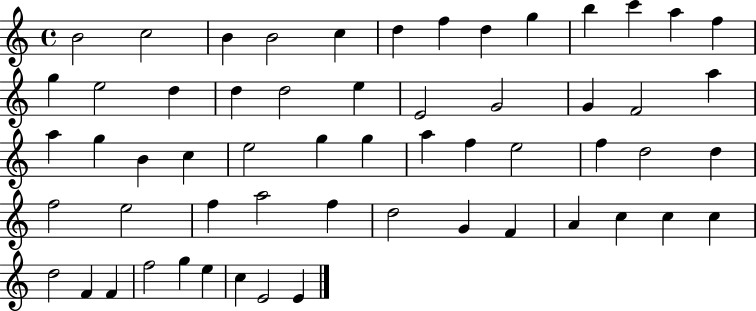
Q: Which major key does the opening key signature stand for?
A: C major